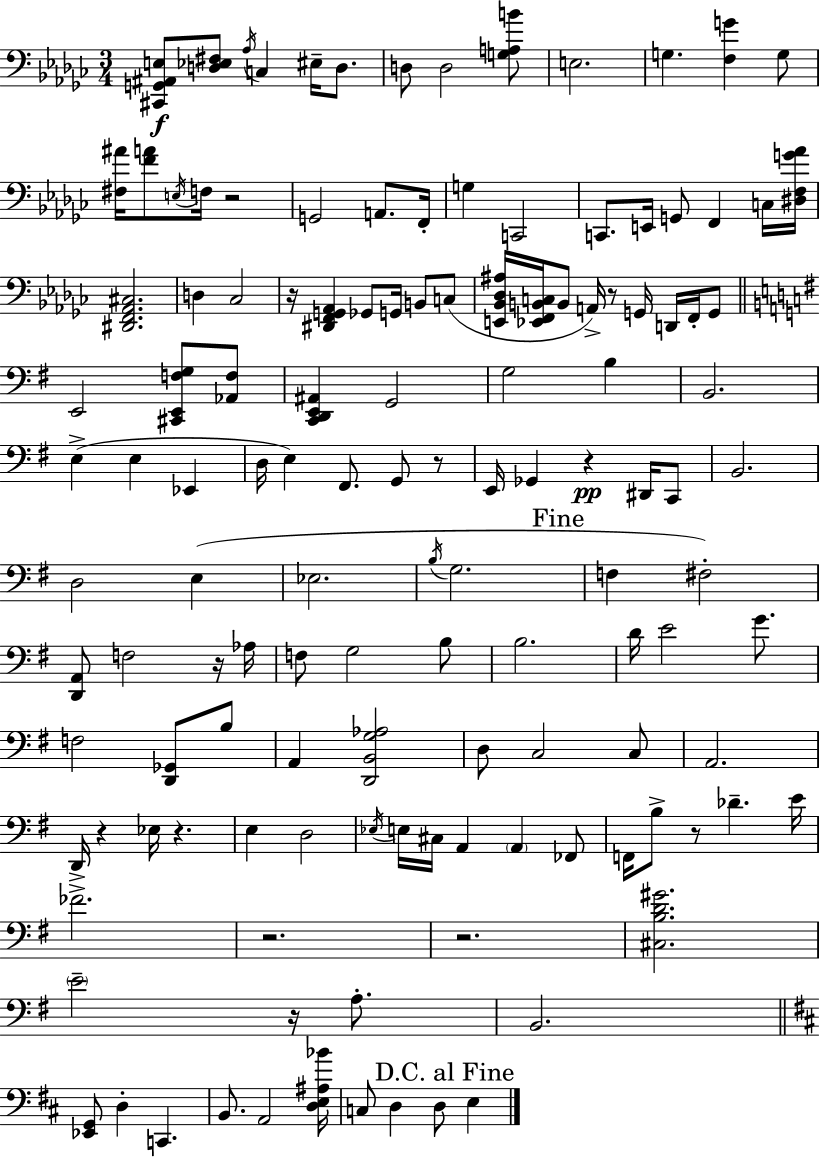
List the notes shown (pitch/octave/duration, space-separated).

[C#2,G2,A#2,E3]/e [D3,Eb3,F#3]/e {Ab3/s} C3/q E#3/s D3/e. D3/e D3/h [G3,A3,B4]/e E3/h. G3/q. [F3,G4]/q G3/e [F#3,A#4]/s [F4,A4]/e {E3/s} F3/s R/h G2/h A2/e. F2/s G3/q C2/h C2/e. E2/s G2/e F2/q C3/s [D#3,F3,G4,Ab4]/s [D#2,F2,Ab2,C#3]/h. D3/q Cb3/h R/s [D#2,F2,G2,Ab2]/q Gb2/e G2/s B2/e C3/e [E2,Bb2,Db3,A#3]/s [Eb2,F2,B2,C3]/s B2/e A2/s R/e G2/s D2/s F2/s G2/e E2/h [C#2,E2,F3,G3]/e [Ab2,F3]/e [C2,D2,E2,A#2]/q G2/h G3/h B3/q B2/h. E3/q E3/q Eb2/q D3/s E3/q F#2/e. G2/e R/e E2/s Gb2/q R/q D#2/s C2/e B2/h. D3/h E3/q Eb3/h. {B3/s} G3/h. F3/q F#3/h [D2,A2]/e F3/h R/s Ab3/s F3/e G3/h B3/e B3/h. D4/s E4/h G4/e. F3/h [D2,Gb2]/e B3/e A2/q [D2,B2,G3,Ab3]/h D3/e C3/h C3/e A2/h. D2/s R/q Eb3/s R/q. E3/q D3/h {Eb3/s} E3/s C#3/s A2/q A2/q Fb2/e F2/s B3/e R/e Db4/q. E4/s Fb4/h. R/h. R/h. [C#3,B3,D4,G#4]/h. E4/h R/s A3/e. B2/h. [Eb2,G2]/e D3/q C2/q. B2/e. A2/h [D3,E3,A#3,Bb4]/s C3/e D3/q D3/e E3/q